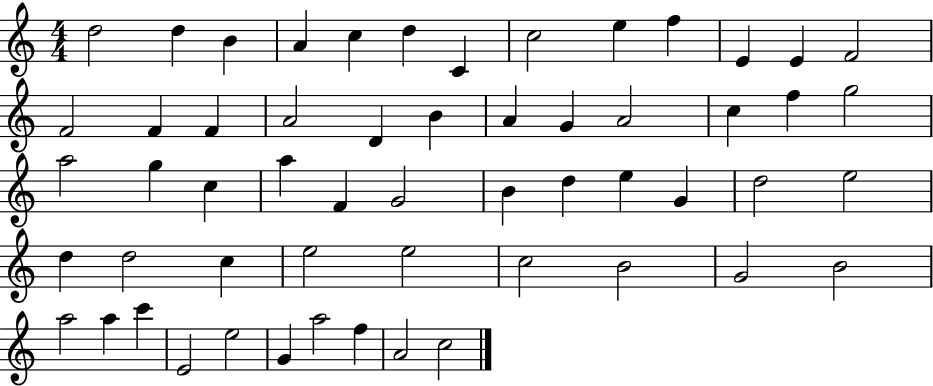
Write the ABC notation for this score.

X:1
T:
M:4/4
L:1/8
K:C
d4 d2 B2 | A2 c2 d2 C2 | c4 e2 f2 | E2 E2 F4 |
F4 F2 F2 | A4 D2 B2 | A2 G2 A4 | c2 f2 g4 |
a4 g2 c2 | a2 F2 G4 | B2 d2 e2 G2 | d4 e4 |
d2 d4 c2 | e4 e4 | c4 B4 | G4 B4 |
a4 a2 c'2 | E4 e4 | G2 a4 f2 | A4 c4 |]